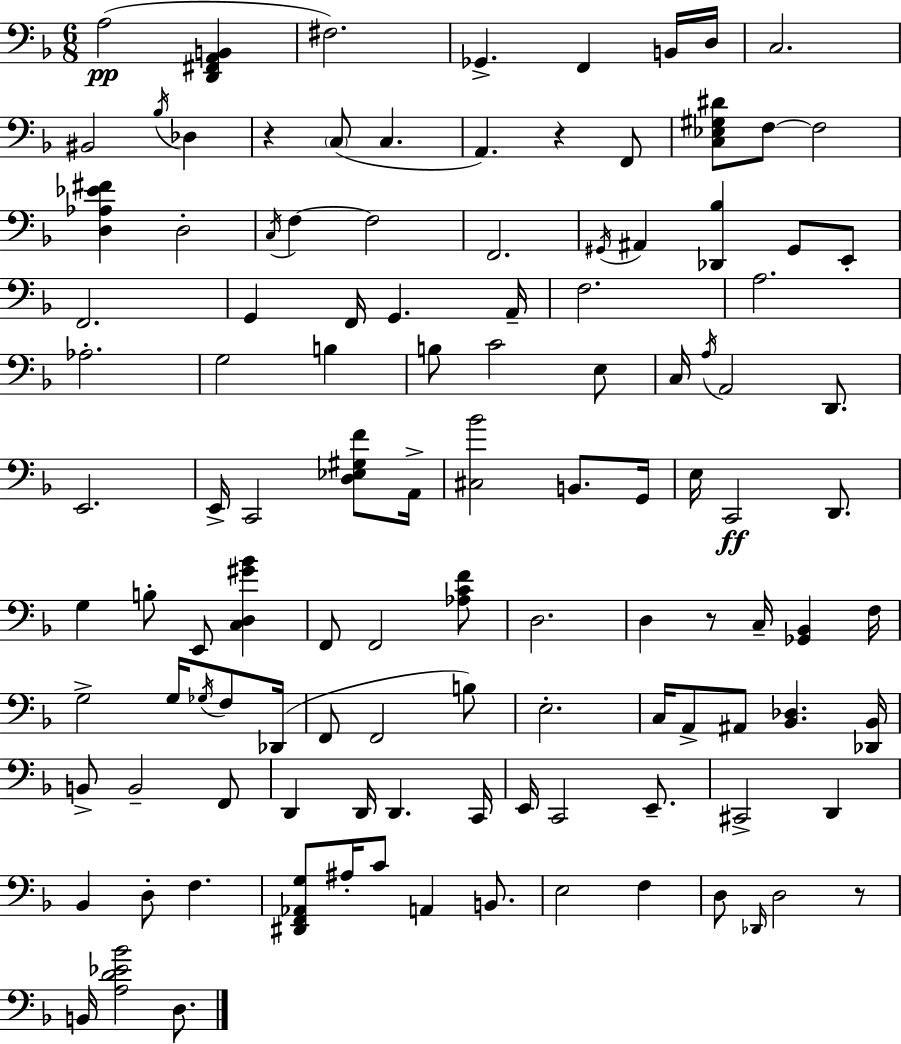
X:1
T:
M:6/8
L:1/8
K:Dm clef=bass
(!pp!A,4 [D,,^F,,A,,=B,,]2 | ^F,6) | !accent!_G,,3 F,,2 =B,,/2 D,/2 | C,6 |
^B,,4 {/_B,/2} _D,2 | z2 (C, C,3 | A,,3) z2 F,, | [C,_E,^G,^D] F,- F,4 |
[D,_A,_E^F]2 .D,4 | {/C,/2} F,2- F,4 | F,,6 | {/^G,,/2} ^A,,2 [_D,,B,]2 ^G,, .E,, |
F,,6 | G,,2 F,,/2 G,,3 !tenuto!A,,/2 | F,6 | A,6 |
._A,6 | G,4 =B,2 | =B, C4 E, | C,/2 {/A,/2} A,,4 D,,3/2 |
E,,6 | !accent!E,,/2 C,,4 [D,_E,^G,F] !accent!A,,/2 | [^C,B]4 =B,,3/2 G,,/2 | E,/2 !ff!C,,4 D,,3/2 |
G,2 .=B, E,, [C,D,^G_B]2 | F,, F,,4 [_A,CF] | D,6 | D,2 z !tenuto!C,/2 [_G,,B,,]2 F,/2 |
!accent!G,4 G,/2 {/_G,/2} F, (_D,,/2 | F,, F,,4 =B,) | .E,6 | C,/2 !accent!A,, ^A,, [B,,_D,]3 [_D,,B,,]/2 |
!accent!=B,, !tenuto!=B,,4 F,, | D,,2 D,,/2 D,,3 C,,/2 | E,,/2 C,,4 !tenuto!E,,3/2 | !accent!^C,,4 D,,2 |
B,,2 .D, F,3 | [^D,,F,,_A,,G,] .^A,/2 C =A,,2 =B,,3/2 | E,4 F,2 | D, {_D,,/2} =D,4 z |
=B,,/2 [A,D_E_B]4 D,3/2 |]